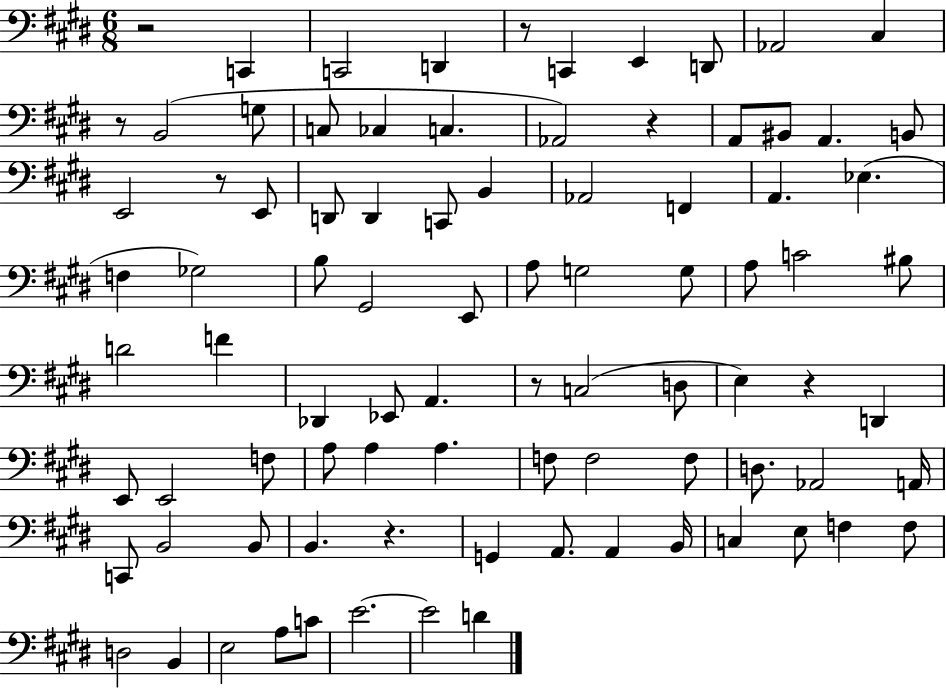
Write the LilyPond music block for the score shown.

{
  \clef bass
  \numericTimeSignature
  \time 6/8
  \key e \major
  r2 c,4 | c,2 d,4 | r8 c,4 e,4 d,8 | aes,2 cis4 | \break r8 b,2( g8 | c8 ces4 c4. | aes,2) r4 | a,8 bis,8 a,4. b,8 | \break e,2 r8 e,8 | d,8 d,4 c,8 b,4 | aes,2 f,4 | a,4. ees4.( | \break f4 ges2) | b8 gis,2 e,8 | a8 g2 g8 | a8 c'2 bis8 | \break d'2 f'4 | des,4 ees,8 a,4. | r8 c2( d8 | e4) r4 d,4 | \break e,8 e,2 f8 | a8 a4 a4. | f8 f2 f8 | d8. aes,2 a,16 | \break c,8 b,2 b,8 | b,4. r4. | g,4 a,8. a,4 b,16 | c4 e8 f4 f8 | \break d2 b,4 | e2 a8 c'8 | e'2.~ | e'2 d'4 | \break \bar "|."
}